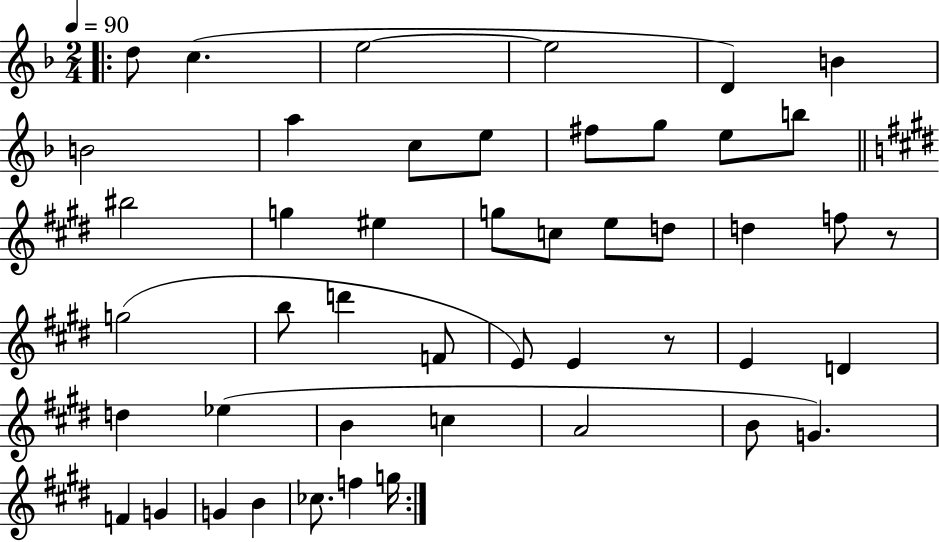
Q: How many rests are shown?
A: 2